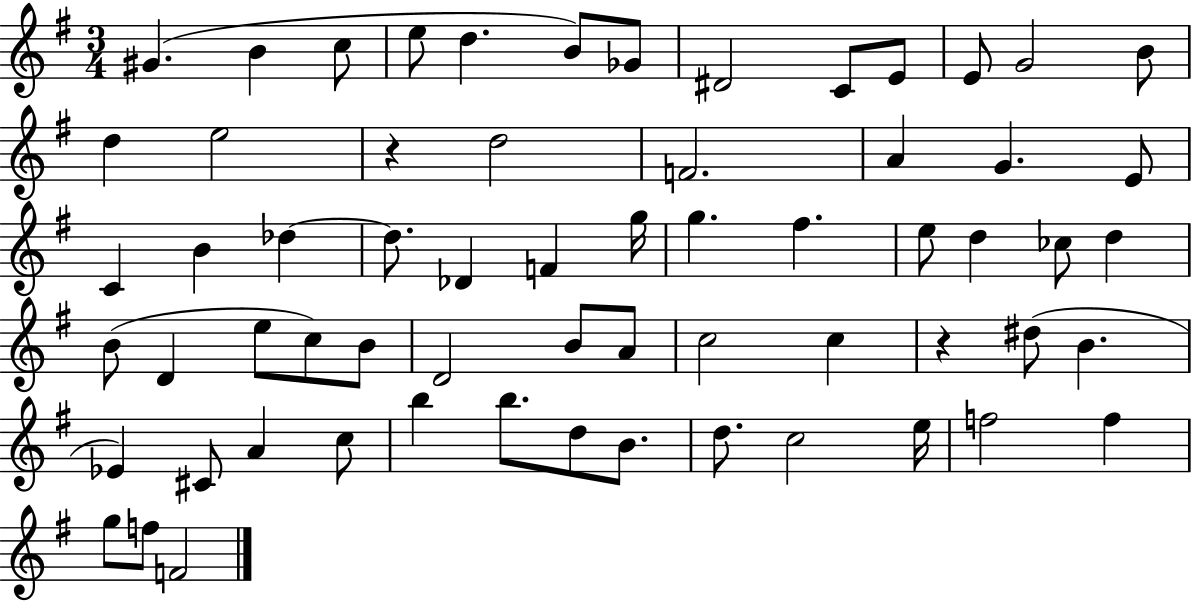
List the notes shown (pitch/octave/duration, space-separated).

G#4/q. B4/q C5/e E5/e D5/q. B4/e Gb4/e D#4/h C4/e E4/e E4/e G4/h B4/e D5/q E5/h R/q D5/h F4/h. A4/q G4/q. E4/e C4/q B4/q Db5/q Db5/e. Db4/q F4/q G5/s G5/q. F#5/q. E5/e D5/q Cb5/e D5/q B4/e D4/q E5/e C5/e B4/e D4/h B4/e A4/e C5/h C5/q R/q D#5/e B4/q. Eb4/q C#4/e A4/q C5/e B5/q B5/e. D5/e B4/e. D5/e. C5/h E5/s F5/h F5/q G5/e F5/e F4/h